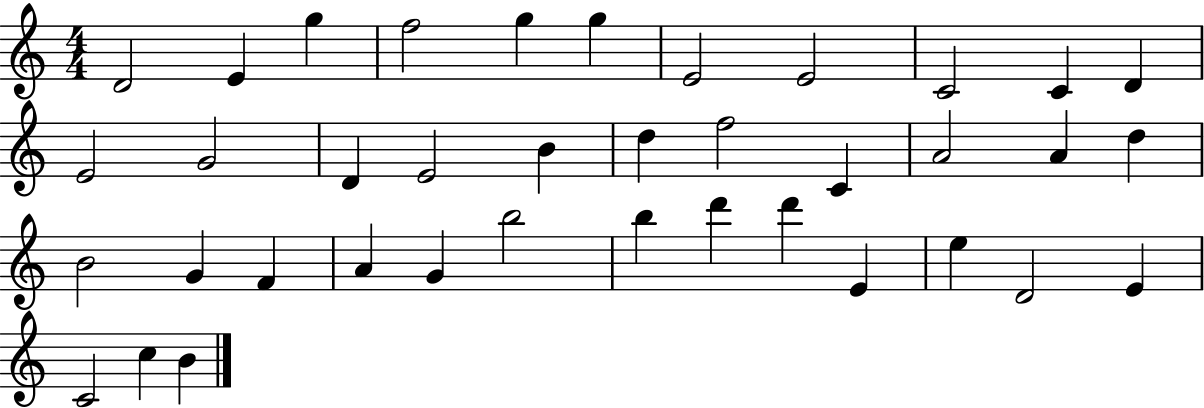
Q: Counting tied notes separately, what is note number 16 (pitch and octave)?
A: B4